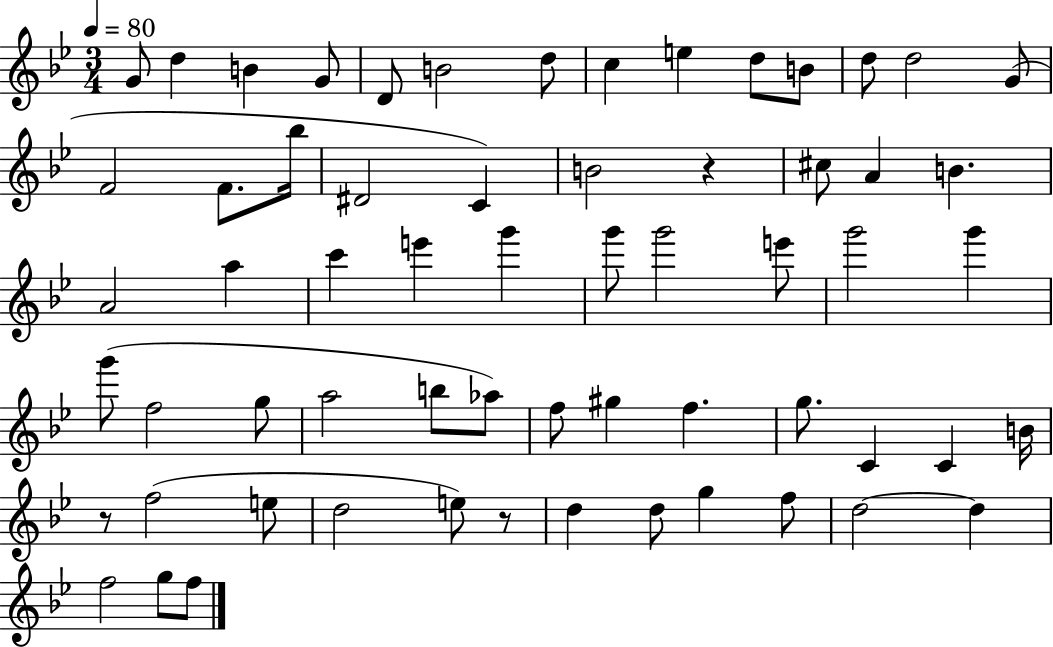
{
  \clef treble
  \numericTimeSignature
  \time 3/4
  \key bes \major
  \tempo 4 = 80
  g'8 d''4 b'4 g'8 | d'8 b'2 d''8 | c''4 e''4 d''8 b'8 | d''8 d''2 g'8( | \break f'2 f'8. bes''16 | dis'2 c'4) | b'2 r4 | cis''8 a'4 b'4. | \break a'2 a''4 | c'''4 e'''4 g'''4 | g'''8 g'''2 e'''8 | g'''2 g'''4 | \break g'''8( f''2 g''8 | a''2 b''8 aes''8) | f''8 gis''4 f''4. | g''8. c'4 c'4 b'16 | \break r8 f''2( e''8 | d''2 e''8) r8 | d''4 d''8 g''4 f''8 | d''2~ d''4 | \break f''2 g''8 f''8 | \bar "|."
}